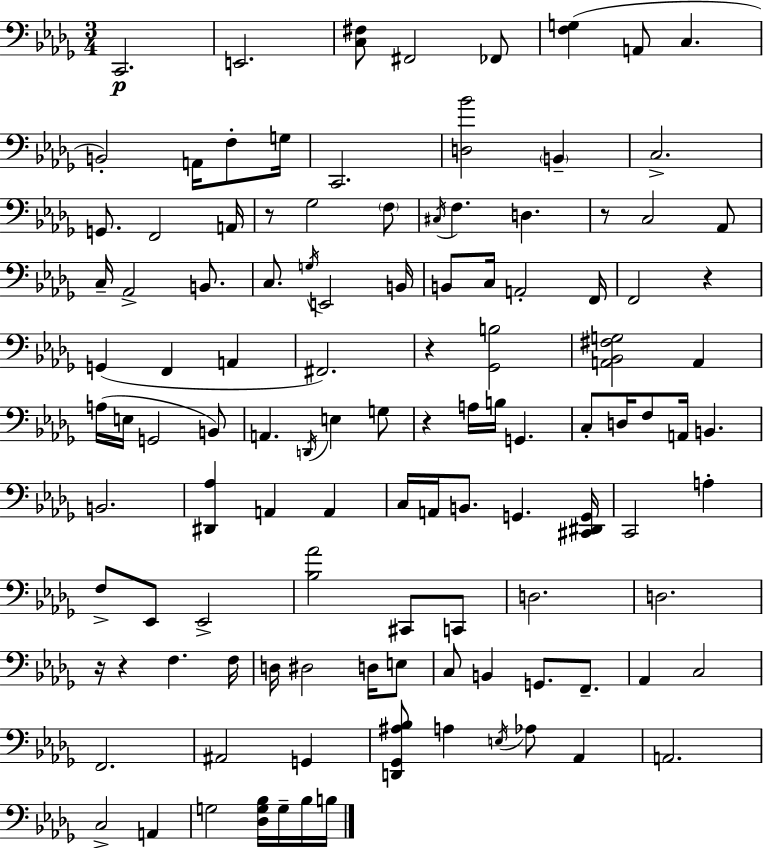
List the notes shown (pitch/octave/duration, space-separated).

C2/h. E2/h. [C3,F#3]/e F#2/h Fb2/e [F3,G3]/q A2/e C3/q. B2/h A2/s F3/e G3/s C2/h. [D3,Bb4]/h B2/q C3/h. G2/e. F2/h A2/s R/e Gb3/h F3/e {C#3/s} F3/q. D3/q. R/e C3/h Ab2/e C3/s Ab2/h B2/e. C3/e. {G3/s} E2/h B2/s B2/e C3/s A2/h F2/s F2/h R/q G2/q F2/q A2/q F#2/h. R/q [Gb2,B3]/h [A2,Bb2,F#3,G3]/h A2/q A3/s E3/s G2/h B2/e A2/q. {D2/s} E3/q G3/e R/q A3/s B3/s G2/q. C3/e D3/s F3/e A2/s B2/q. B2/h. [D#2,Ab3]/q A2/q A2/q C3/s A2/s B2/e. G2/q. [C#2,D#2,G2]/s C2/h A3/q F3/e Eb2/e Eb2/h [Bb3,Ab4]/h C#2/e C2/e D3/h. D3/h. R/s R/q F3/q. F3/s D3/s D#3/h D3/s E3/e C3/e B2/q G2/e. F2/e. Ab2/q C3/h F2/h. A#2/h G2/q [D2,Gb2,A#3,Bb3]/e A3/q {E3/s} Ab3/e Ab2/q A2/h. C3/h A2/q G3/h [Db3,G3,Bb3]/s G3/s Bb3/s B3/s